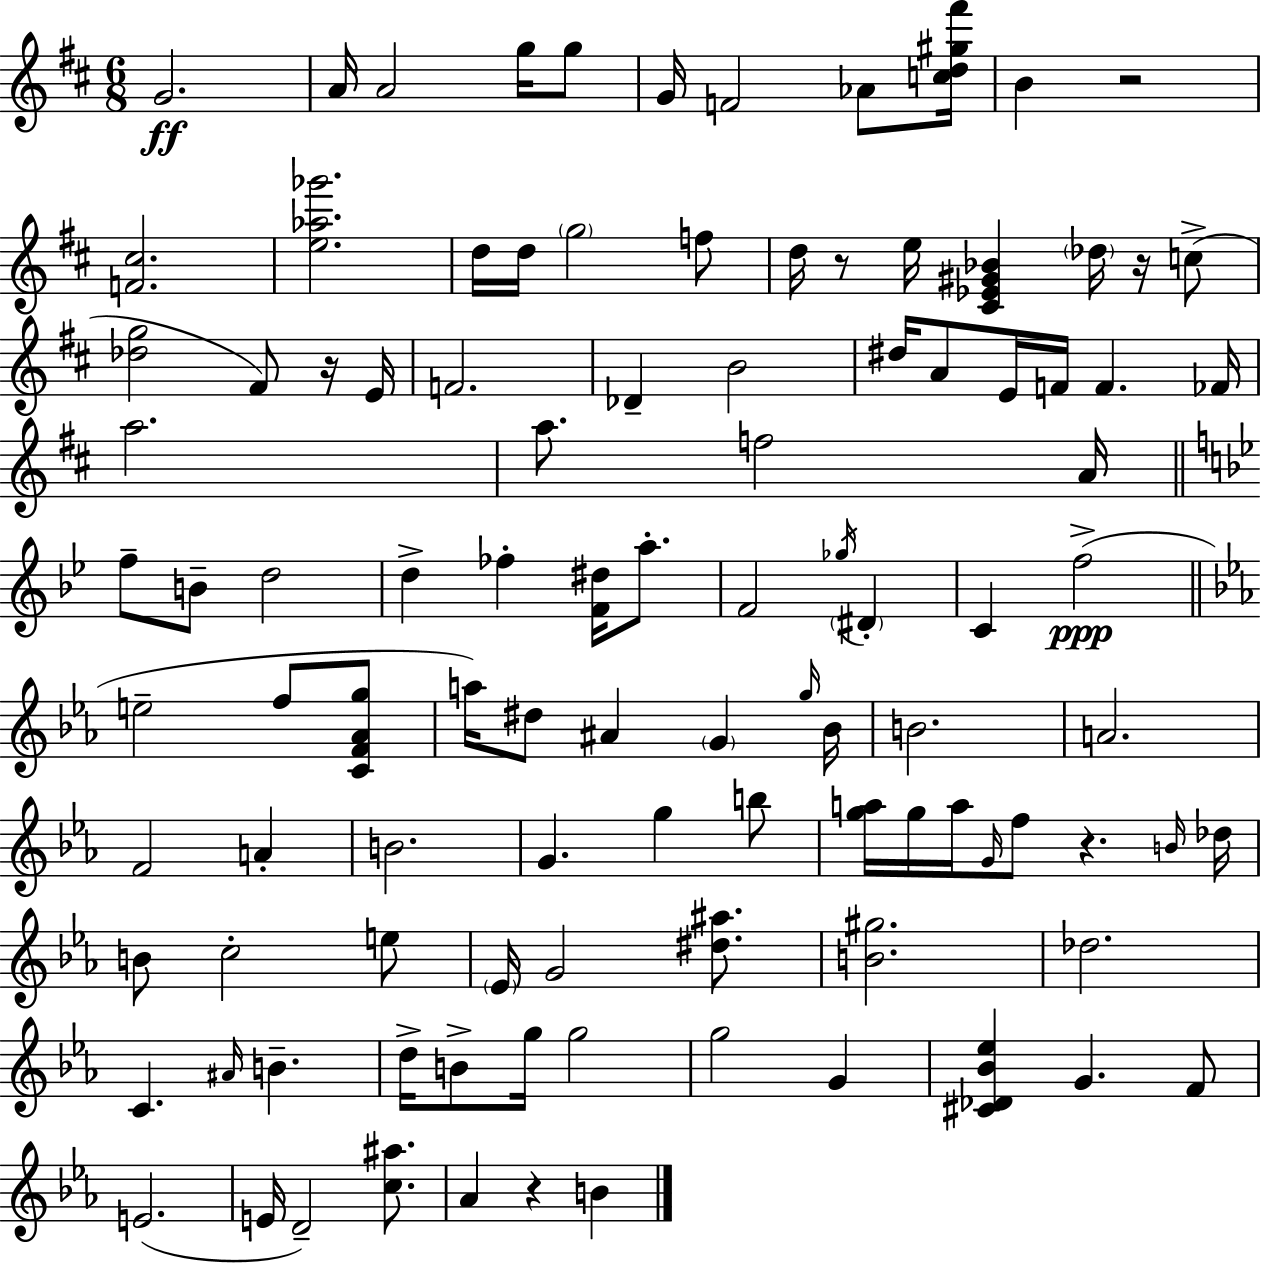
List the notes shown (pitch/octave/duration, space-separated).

G4/h. A4/s A4/h G5/s G5/e G4/s F4/h Ab4/e [C5,D5,G#5,F#6]/s B4/q R/h [F4,C#5]/h. [E5,Ab5,Gb6]/h. D5/s D5/s G5/h F5/e D5/s R/e E5/s [C#4,Eb4,G#4,Bb4]/q Db5/s R/s C5/e [Db5,G5]/h F#4/e R/s E4/s F4/h. Db4/q B4/h D#5/s A4/e E4/s F4/s F4/q. Fb4/s A5/h. A5/e. F5/h A4/s F5/e B4/e D5/h D5/q Fb5/q [F4,D#5]/s A5/e. F4/h {Gb5/s} D#4/q C4/q F5/h E5/h F5/e [C4,F4,Ab4,G5]/e A5/s D#5/e A#4/q G4/q {G5/s} Bb4/s B4/h. A4/h. F4/h A4/q B4/h. G4/q. G5/q B5/e [G5,A5]/s G5/s A5/s {G4/s} F5/e R/q. {B4/s} Db5/s B4/e C5/h E5/e Eb4/s G4/h [D#5,A#5]/e. [B4,G#5]/h. Db5/h. C4/q. {A#4/s} B4/q. D5/s B4/e G5/s G5/h G5/h G4/q [C#4,Db4,Bb4,Eb5]/q G4/q. F4/e E4/h. E4/s D4/h [C5,A#5]/e. Ab4/q R/q B4/q